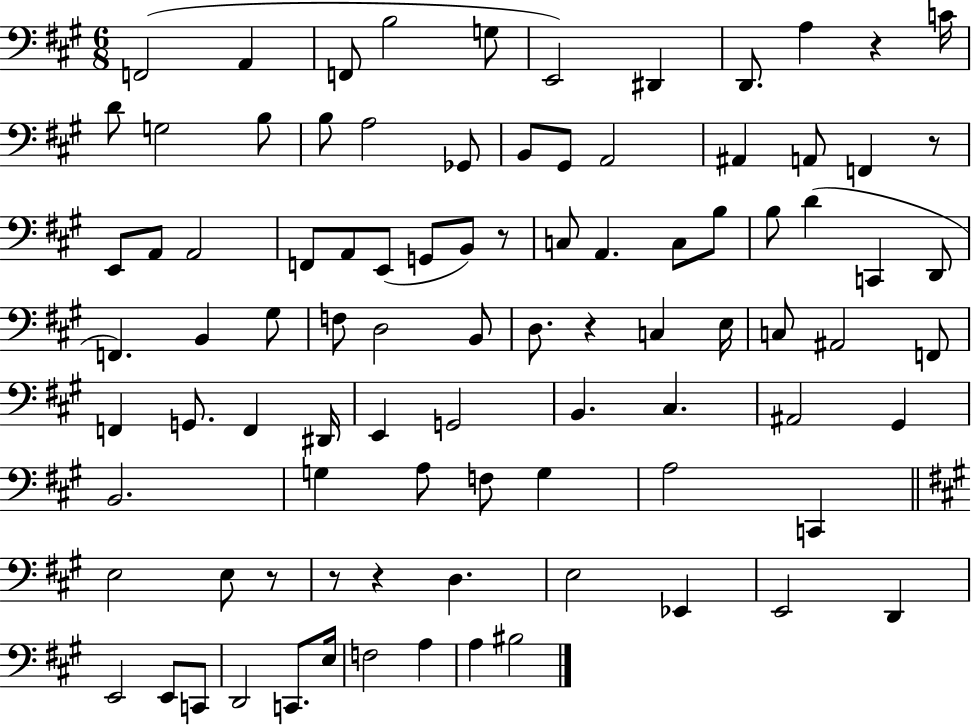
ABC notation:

X:1
T:
M:6/8
L:1/8
K:A clef=bass
(=F,,4 A,,2 | =F,, B,4 =G, | E,,4) ^D,,2 | D,,3/2 A,2 z2 =C/2 |
D =G,4 B, | B, A,4 _G,, | B,, G,, A,,4 | ^A,,2 =A,, =F,,2 z |
E,, A,, A,,4 | =F,, A,, (E,, =G,, B,,) z | =C, A,,3 =C, B, | B, (D2 =C,,2 D,, |
=F,,3) B,,2 G, | =F, D,4 B,, | D,3/2 z2 =C,2 E,/2 | =C, ^A,,4 =F,, |
=F,,2 =G,,3/2 =F,,2 ^D,,/2 | E,,2 =G,,4 | B,,3 C,3 | ^A,,4 G,,2 |
B,,6 | =G,2 A, =F, =G,2 | A,4 =C,,2 ||
K:A clef=bass
E,4 E, z | z z2 D,3 | E,4 _E,,2 | E,,4 D,,2 |
E,,4 E,, =C,, | D,,4 =C,,3/2 E,/2 | =F,4 A,2 | A,2 ^B,4 |]